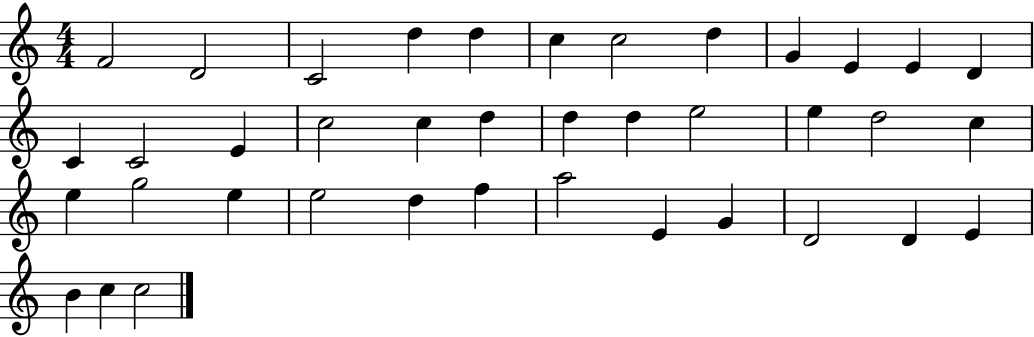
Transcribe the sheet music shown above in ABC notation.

X:1
T:
M:4/4
L:1/8
K:C
F4 D4 | C4 d2 d2 | c2 c4 d2 | G2 E2 E2 D2 |
C2 C4 E2 | c4 c2 d2 | d2 d2 e4 | e2 d4 c2 |
e2 g4 e2 | e4 d2 f2 | a4 E2 G2 | D4 D2 E2 |
B2 c2 c4 |]